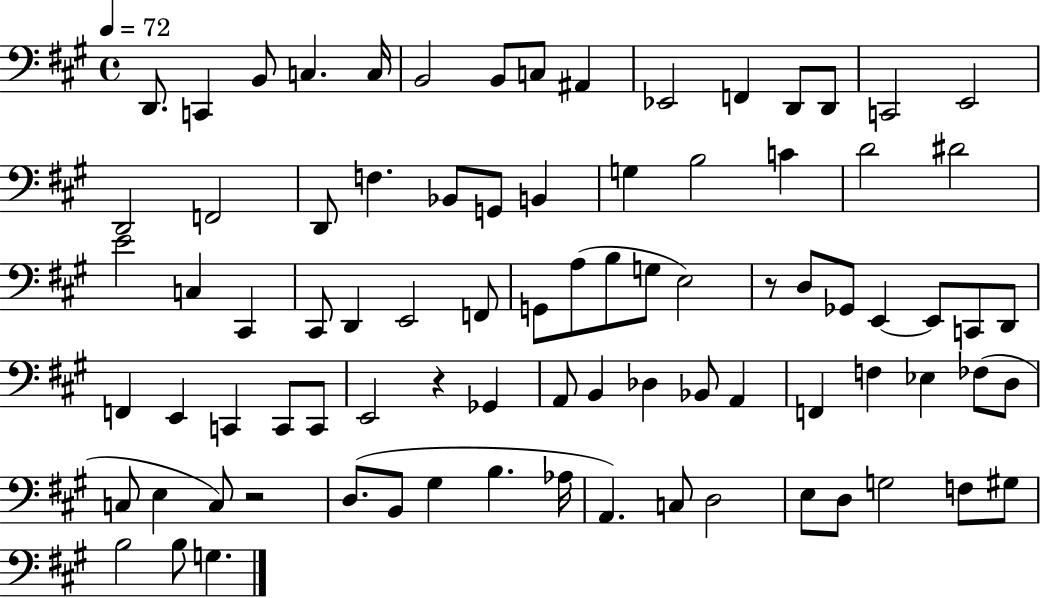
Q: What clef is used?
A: bass